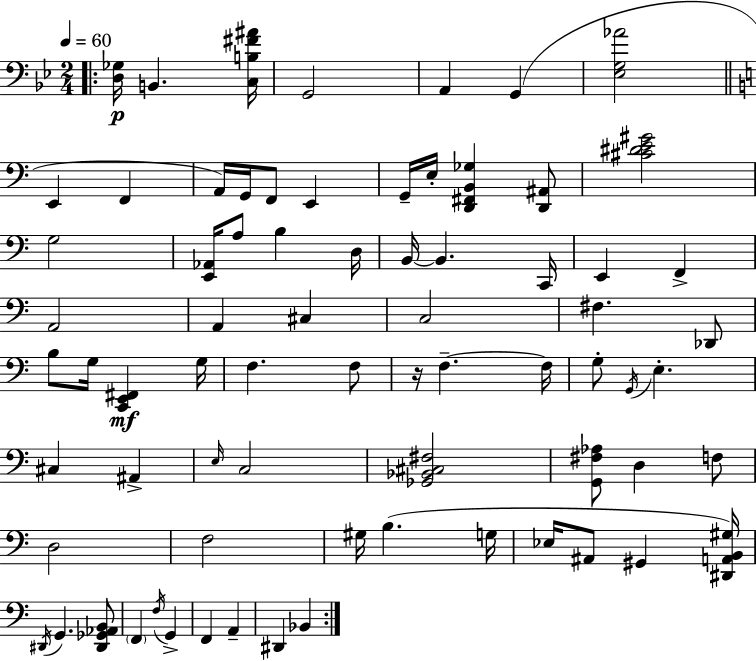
{
  \clef bass
  \numericTimeSignature
  \time 2/4
  \key bes \major
  \tempo 4 = 60
  \repeat volta 2 { \bar ".|:" <d ges>16\p b,4. <c b fis' ais'>16 | g,2 | a,4 g,4( | <ees g aes'>2 | \break \bar "||" \break \key c \major e,4 f,4 | a,16) g,16 f,8 e,4 | g,16-- e16-. <d, fis, b, ges>4 <d, ais,>8 | <cis' dis' e' gis'>2 | \break g2 | <e, aes,>16 a8 b4 d16 | b,16~ b,4. c,16 | e,4 f,4-> | \break a,2 | a,4 cis4 | c2 | fis4. des,8 | \break b8 g16 <c, e, fis,>4\mf g16 | f4. f8 | r16 f4.--~ f16 | g8-. \acciaccatura { g,16 } e4.-. | \break cis4 ais,4-> | \grace { e16 } c2 | <ges, bes, cis fis>2 | <g, fis aes>8 d4 f8 | \break d2 | f2 | gis16 b4.( g16 | ees16 ais,8 gis,4 <dis, a, b, gis>16) | \break \acciaccatura { dis,16 } g,4. <dis, ges, aes, b,>8 | \parenthesize f,4 \acciaccatura { f16 } g,4-> | f,4 a,4-- | dis,4 bes,4 | \break }
}